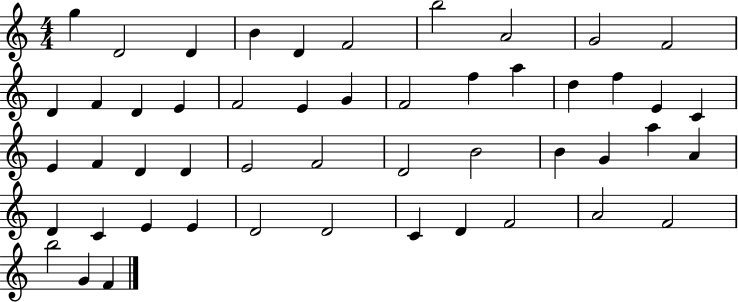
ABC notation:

X:1
T:
M:4/4
L:1/8
K:C
g2 D4 D2 | B2 D2 F4 | b4 A4 | G4 F4 |
D2 F2 D2 E2 | F4 E2 G2 | F4 f2 a2 | d2 f2 E2 C2 |
E2 F2 D2 D2 | E4 F4 | D4 B4 | B2 G2 a2 A2 |
D2 C2 E2 E2 | D4 D4 | C2 D2 F4 | A4 F4 |
b4 G2 F2 |]